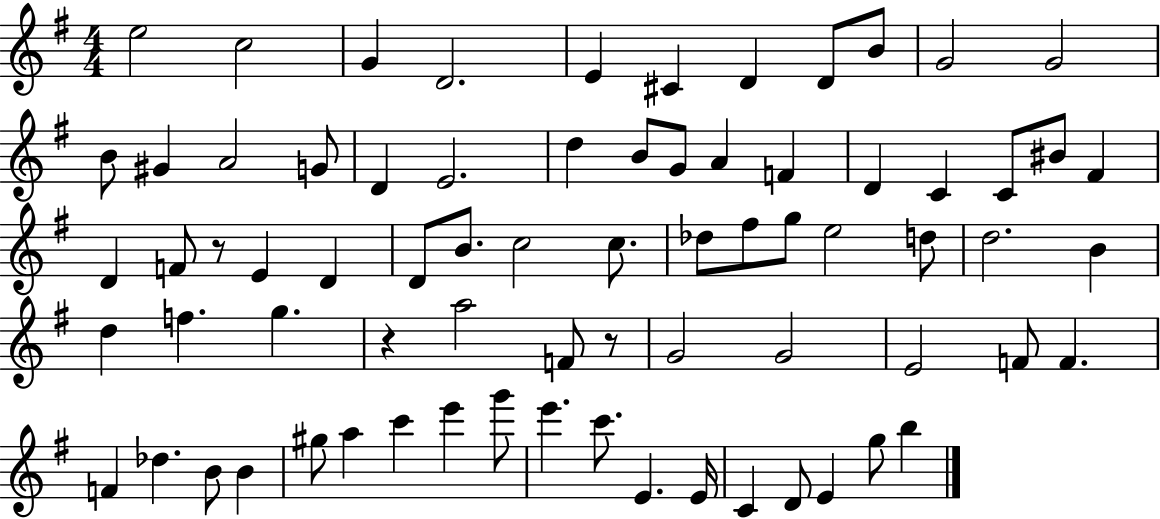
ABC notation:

X:1
T:
M:4/4
L:1/8
K:G
e4 c4 | G2 D6 | E2 ^C2 D2 D B | G4 G4 |
B ^G2 A4 =G | D2 E6 | d2 B G A2 =F2 | D2 C2 C ^B F2 |
D2 =F z E2 D2 | D B3/2 c4 c3/2 | _d f g e4 =d | d6 B2 |
d2 =f3 g3 | z2 a4 =F z | G4 G4 | E4 =F =F3 |
=F2 _d3 B B2 | ^g a2 c'2 e'2 =g' | e'3 c'3/2 E3 E/2 | C2 D E2 g b2 |]